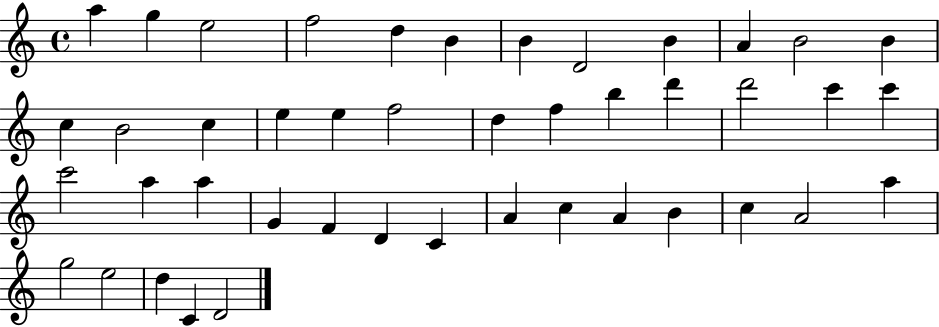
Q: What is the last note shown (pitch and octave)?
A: D4